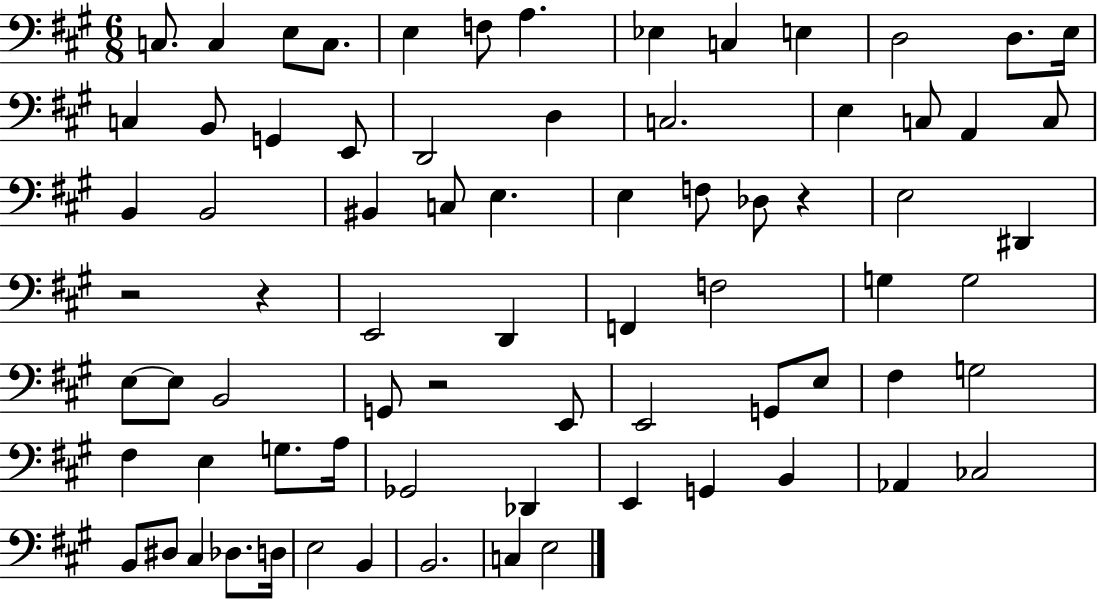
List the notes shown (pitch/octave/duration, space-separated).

C3/e. C3/q E3/e C3/e. E3/q F3/e A3/q. Eb3/q C3/q E3/q D3/h D3/e. E3/s C3/q B2/e G2/q E2/e D2/h D3/q C3/h. E3/q C3/e A2/q C3/e B2/q B2/h B#2/q C3/e E3/q. E3/q F3/e Db3/e R/q E3/h D#2/q R/h R/q E2/h D2/q F2/q F3/h G3/q G3/h E3/e E3/e B2/h G2/e R/h E2/e E2/h G2/e E3/e F#3/q G3/h F#3/q E3/q G3/e. A3/s Gb2/h Db2/q E2/q G2/q B2/q Ab2/q Cb3/h B2/e D#3/e C#3/q Db3/e. D3/s E3/h B2/q B2/h. C3/q E3/h